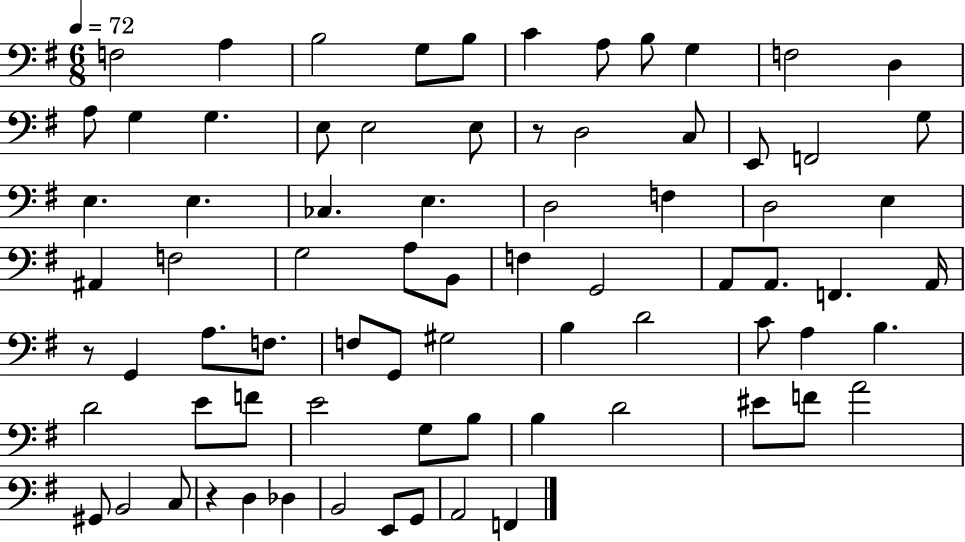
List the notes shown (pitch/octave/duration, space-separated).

F3/h A3/q B3/h G3/e B3/e C4/q A3/e B3/e G3/q F3/h D3/q A3/e G3/q G3/q. E3/e E3/h E3/e R/e D3/h C3/e E2/e F2/h G3/e E3/q. E3/q. Cb3/q. E3/q. D3/h F3/q D3/h E3/q A#2/q F3/h G3/h A3/e B2/e F3/q G2/h A2/e A2/e. F2/q. A2/s R/e G2/q A3/e. F3/e. F3/e G2/e G#3/h B3/q D4/h C4/e A3/q B3/q. D4/h E4/e F4/e E4/h G3/e B3/e B3/q D4/h E#4/e F4/e A4/h G#2/e B2/h C3/e R/q D3/q Db3/q B2/h E2/e G2/e A2/h F2/q